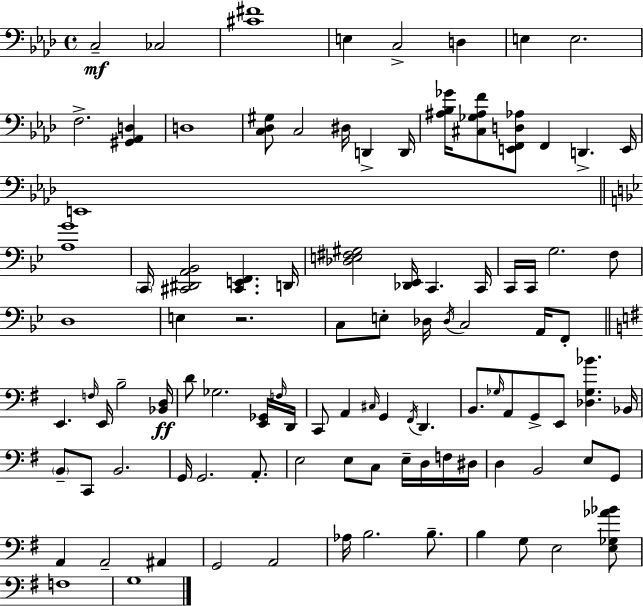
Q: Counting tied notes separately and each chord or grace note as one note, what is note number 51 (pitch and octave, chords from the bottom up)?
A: D4